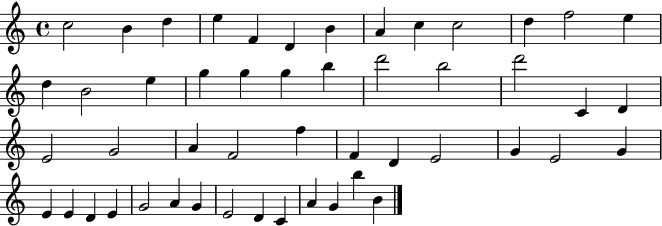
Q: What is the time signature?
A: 4/4